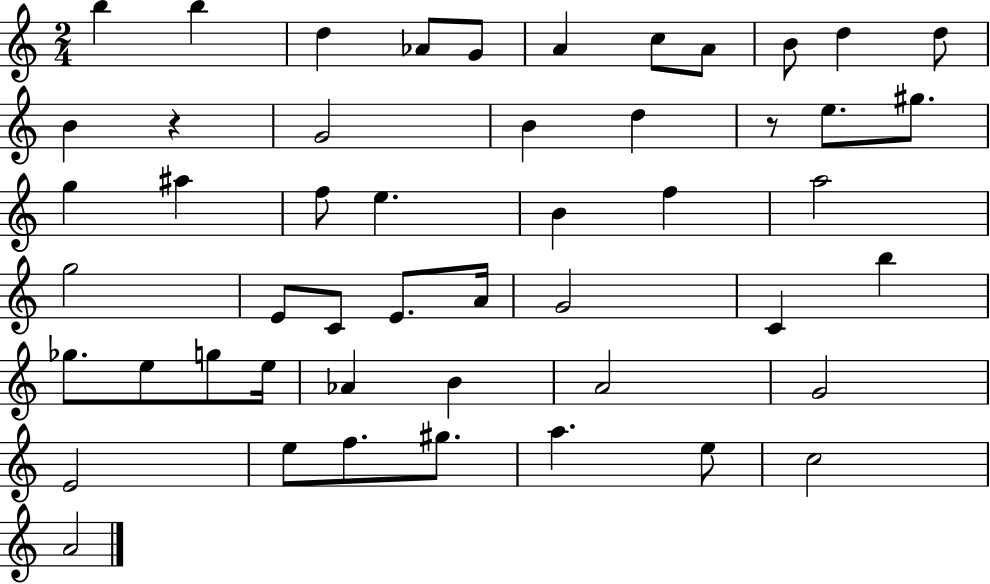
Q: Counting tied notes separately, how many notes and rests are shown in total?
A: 50